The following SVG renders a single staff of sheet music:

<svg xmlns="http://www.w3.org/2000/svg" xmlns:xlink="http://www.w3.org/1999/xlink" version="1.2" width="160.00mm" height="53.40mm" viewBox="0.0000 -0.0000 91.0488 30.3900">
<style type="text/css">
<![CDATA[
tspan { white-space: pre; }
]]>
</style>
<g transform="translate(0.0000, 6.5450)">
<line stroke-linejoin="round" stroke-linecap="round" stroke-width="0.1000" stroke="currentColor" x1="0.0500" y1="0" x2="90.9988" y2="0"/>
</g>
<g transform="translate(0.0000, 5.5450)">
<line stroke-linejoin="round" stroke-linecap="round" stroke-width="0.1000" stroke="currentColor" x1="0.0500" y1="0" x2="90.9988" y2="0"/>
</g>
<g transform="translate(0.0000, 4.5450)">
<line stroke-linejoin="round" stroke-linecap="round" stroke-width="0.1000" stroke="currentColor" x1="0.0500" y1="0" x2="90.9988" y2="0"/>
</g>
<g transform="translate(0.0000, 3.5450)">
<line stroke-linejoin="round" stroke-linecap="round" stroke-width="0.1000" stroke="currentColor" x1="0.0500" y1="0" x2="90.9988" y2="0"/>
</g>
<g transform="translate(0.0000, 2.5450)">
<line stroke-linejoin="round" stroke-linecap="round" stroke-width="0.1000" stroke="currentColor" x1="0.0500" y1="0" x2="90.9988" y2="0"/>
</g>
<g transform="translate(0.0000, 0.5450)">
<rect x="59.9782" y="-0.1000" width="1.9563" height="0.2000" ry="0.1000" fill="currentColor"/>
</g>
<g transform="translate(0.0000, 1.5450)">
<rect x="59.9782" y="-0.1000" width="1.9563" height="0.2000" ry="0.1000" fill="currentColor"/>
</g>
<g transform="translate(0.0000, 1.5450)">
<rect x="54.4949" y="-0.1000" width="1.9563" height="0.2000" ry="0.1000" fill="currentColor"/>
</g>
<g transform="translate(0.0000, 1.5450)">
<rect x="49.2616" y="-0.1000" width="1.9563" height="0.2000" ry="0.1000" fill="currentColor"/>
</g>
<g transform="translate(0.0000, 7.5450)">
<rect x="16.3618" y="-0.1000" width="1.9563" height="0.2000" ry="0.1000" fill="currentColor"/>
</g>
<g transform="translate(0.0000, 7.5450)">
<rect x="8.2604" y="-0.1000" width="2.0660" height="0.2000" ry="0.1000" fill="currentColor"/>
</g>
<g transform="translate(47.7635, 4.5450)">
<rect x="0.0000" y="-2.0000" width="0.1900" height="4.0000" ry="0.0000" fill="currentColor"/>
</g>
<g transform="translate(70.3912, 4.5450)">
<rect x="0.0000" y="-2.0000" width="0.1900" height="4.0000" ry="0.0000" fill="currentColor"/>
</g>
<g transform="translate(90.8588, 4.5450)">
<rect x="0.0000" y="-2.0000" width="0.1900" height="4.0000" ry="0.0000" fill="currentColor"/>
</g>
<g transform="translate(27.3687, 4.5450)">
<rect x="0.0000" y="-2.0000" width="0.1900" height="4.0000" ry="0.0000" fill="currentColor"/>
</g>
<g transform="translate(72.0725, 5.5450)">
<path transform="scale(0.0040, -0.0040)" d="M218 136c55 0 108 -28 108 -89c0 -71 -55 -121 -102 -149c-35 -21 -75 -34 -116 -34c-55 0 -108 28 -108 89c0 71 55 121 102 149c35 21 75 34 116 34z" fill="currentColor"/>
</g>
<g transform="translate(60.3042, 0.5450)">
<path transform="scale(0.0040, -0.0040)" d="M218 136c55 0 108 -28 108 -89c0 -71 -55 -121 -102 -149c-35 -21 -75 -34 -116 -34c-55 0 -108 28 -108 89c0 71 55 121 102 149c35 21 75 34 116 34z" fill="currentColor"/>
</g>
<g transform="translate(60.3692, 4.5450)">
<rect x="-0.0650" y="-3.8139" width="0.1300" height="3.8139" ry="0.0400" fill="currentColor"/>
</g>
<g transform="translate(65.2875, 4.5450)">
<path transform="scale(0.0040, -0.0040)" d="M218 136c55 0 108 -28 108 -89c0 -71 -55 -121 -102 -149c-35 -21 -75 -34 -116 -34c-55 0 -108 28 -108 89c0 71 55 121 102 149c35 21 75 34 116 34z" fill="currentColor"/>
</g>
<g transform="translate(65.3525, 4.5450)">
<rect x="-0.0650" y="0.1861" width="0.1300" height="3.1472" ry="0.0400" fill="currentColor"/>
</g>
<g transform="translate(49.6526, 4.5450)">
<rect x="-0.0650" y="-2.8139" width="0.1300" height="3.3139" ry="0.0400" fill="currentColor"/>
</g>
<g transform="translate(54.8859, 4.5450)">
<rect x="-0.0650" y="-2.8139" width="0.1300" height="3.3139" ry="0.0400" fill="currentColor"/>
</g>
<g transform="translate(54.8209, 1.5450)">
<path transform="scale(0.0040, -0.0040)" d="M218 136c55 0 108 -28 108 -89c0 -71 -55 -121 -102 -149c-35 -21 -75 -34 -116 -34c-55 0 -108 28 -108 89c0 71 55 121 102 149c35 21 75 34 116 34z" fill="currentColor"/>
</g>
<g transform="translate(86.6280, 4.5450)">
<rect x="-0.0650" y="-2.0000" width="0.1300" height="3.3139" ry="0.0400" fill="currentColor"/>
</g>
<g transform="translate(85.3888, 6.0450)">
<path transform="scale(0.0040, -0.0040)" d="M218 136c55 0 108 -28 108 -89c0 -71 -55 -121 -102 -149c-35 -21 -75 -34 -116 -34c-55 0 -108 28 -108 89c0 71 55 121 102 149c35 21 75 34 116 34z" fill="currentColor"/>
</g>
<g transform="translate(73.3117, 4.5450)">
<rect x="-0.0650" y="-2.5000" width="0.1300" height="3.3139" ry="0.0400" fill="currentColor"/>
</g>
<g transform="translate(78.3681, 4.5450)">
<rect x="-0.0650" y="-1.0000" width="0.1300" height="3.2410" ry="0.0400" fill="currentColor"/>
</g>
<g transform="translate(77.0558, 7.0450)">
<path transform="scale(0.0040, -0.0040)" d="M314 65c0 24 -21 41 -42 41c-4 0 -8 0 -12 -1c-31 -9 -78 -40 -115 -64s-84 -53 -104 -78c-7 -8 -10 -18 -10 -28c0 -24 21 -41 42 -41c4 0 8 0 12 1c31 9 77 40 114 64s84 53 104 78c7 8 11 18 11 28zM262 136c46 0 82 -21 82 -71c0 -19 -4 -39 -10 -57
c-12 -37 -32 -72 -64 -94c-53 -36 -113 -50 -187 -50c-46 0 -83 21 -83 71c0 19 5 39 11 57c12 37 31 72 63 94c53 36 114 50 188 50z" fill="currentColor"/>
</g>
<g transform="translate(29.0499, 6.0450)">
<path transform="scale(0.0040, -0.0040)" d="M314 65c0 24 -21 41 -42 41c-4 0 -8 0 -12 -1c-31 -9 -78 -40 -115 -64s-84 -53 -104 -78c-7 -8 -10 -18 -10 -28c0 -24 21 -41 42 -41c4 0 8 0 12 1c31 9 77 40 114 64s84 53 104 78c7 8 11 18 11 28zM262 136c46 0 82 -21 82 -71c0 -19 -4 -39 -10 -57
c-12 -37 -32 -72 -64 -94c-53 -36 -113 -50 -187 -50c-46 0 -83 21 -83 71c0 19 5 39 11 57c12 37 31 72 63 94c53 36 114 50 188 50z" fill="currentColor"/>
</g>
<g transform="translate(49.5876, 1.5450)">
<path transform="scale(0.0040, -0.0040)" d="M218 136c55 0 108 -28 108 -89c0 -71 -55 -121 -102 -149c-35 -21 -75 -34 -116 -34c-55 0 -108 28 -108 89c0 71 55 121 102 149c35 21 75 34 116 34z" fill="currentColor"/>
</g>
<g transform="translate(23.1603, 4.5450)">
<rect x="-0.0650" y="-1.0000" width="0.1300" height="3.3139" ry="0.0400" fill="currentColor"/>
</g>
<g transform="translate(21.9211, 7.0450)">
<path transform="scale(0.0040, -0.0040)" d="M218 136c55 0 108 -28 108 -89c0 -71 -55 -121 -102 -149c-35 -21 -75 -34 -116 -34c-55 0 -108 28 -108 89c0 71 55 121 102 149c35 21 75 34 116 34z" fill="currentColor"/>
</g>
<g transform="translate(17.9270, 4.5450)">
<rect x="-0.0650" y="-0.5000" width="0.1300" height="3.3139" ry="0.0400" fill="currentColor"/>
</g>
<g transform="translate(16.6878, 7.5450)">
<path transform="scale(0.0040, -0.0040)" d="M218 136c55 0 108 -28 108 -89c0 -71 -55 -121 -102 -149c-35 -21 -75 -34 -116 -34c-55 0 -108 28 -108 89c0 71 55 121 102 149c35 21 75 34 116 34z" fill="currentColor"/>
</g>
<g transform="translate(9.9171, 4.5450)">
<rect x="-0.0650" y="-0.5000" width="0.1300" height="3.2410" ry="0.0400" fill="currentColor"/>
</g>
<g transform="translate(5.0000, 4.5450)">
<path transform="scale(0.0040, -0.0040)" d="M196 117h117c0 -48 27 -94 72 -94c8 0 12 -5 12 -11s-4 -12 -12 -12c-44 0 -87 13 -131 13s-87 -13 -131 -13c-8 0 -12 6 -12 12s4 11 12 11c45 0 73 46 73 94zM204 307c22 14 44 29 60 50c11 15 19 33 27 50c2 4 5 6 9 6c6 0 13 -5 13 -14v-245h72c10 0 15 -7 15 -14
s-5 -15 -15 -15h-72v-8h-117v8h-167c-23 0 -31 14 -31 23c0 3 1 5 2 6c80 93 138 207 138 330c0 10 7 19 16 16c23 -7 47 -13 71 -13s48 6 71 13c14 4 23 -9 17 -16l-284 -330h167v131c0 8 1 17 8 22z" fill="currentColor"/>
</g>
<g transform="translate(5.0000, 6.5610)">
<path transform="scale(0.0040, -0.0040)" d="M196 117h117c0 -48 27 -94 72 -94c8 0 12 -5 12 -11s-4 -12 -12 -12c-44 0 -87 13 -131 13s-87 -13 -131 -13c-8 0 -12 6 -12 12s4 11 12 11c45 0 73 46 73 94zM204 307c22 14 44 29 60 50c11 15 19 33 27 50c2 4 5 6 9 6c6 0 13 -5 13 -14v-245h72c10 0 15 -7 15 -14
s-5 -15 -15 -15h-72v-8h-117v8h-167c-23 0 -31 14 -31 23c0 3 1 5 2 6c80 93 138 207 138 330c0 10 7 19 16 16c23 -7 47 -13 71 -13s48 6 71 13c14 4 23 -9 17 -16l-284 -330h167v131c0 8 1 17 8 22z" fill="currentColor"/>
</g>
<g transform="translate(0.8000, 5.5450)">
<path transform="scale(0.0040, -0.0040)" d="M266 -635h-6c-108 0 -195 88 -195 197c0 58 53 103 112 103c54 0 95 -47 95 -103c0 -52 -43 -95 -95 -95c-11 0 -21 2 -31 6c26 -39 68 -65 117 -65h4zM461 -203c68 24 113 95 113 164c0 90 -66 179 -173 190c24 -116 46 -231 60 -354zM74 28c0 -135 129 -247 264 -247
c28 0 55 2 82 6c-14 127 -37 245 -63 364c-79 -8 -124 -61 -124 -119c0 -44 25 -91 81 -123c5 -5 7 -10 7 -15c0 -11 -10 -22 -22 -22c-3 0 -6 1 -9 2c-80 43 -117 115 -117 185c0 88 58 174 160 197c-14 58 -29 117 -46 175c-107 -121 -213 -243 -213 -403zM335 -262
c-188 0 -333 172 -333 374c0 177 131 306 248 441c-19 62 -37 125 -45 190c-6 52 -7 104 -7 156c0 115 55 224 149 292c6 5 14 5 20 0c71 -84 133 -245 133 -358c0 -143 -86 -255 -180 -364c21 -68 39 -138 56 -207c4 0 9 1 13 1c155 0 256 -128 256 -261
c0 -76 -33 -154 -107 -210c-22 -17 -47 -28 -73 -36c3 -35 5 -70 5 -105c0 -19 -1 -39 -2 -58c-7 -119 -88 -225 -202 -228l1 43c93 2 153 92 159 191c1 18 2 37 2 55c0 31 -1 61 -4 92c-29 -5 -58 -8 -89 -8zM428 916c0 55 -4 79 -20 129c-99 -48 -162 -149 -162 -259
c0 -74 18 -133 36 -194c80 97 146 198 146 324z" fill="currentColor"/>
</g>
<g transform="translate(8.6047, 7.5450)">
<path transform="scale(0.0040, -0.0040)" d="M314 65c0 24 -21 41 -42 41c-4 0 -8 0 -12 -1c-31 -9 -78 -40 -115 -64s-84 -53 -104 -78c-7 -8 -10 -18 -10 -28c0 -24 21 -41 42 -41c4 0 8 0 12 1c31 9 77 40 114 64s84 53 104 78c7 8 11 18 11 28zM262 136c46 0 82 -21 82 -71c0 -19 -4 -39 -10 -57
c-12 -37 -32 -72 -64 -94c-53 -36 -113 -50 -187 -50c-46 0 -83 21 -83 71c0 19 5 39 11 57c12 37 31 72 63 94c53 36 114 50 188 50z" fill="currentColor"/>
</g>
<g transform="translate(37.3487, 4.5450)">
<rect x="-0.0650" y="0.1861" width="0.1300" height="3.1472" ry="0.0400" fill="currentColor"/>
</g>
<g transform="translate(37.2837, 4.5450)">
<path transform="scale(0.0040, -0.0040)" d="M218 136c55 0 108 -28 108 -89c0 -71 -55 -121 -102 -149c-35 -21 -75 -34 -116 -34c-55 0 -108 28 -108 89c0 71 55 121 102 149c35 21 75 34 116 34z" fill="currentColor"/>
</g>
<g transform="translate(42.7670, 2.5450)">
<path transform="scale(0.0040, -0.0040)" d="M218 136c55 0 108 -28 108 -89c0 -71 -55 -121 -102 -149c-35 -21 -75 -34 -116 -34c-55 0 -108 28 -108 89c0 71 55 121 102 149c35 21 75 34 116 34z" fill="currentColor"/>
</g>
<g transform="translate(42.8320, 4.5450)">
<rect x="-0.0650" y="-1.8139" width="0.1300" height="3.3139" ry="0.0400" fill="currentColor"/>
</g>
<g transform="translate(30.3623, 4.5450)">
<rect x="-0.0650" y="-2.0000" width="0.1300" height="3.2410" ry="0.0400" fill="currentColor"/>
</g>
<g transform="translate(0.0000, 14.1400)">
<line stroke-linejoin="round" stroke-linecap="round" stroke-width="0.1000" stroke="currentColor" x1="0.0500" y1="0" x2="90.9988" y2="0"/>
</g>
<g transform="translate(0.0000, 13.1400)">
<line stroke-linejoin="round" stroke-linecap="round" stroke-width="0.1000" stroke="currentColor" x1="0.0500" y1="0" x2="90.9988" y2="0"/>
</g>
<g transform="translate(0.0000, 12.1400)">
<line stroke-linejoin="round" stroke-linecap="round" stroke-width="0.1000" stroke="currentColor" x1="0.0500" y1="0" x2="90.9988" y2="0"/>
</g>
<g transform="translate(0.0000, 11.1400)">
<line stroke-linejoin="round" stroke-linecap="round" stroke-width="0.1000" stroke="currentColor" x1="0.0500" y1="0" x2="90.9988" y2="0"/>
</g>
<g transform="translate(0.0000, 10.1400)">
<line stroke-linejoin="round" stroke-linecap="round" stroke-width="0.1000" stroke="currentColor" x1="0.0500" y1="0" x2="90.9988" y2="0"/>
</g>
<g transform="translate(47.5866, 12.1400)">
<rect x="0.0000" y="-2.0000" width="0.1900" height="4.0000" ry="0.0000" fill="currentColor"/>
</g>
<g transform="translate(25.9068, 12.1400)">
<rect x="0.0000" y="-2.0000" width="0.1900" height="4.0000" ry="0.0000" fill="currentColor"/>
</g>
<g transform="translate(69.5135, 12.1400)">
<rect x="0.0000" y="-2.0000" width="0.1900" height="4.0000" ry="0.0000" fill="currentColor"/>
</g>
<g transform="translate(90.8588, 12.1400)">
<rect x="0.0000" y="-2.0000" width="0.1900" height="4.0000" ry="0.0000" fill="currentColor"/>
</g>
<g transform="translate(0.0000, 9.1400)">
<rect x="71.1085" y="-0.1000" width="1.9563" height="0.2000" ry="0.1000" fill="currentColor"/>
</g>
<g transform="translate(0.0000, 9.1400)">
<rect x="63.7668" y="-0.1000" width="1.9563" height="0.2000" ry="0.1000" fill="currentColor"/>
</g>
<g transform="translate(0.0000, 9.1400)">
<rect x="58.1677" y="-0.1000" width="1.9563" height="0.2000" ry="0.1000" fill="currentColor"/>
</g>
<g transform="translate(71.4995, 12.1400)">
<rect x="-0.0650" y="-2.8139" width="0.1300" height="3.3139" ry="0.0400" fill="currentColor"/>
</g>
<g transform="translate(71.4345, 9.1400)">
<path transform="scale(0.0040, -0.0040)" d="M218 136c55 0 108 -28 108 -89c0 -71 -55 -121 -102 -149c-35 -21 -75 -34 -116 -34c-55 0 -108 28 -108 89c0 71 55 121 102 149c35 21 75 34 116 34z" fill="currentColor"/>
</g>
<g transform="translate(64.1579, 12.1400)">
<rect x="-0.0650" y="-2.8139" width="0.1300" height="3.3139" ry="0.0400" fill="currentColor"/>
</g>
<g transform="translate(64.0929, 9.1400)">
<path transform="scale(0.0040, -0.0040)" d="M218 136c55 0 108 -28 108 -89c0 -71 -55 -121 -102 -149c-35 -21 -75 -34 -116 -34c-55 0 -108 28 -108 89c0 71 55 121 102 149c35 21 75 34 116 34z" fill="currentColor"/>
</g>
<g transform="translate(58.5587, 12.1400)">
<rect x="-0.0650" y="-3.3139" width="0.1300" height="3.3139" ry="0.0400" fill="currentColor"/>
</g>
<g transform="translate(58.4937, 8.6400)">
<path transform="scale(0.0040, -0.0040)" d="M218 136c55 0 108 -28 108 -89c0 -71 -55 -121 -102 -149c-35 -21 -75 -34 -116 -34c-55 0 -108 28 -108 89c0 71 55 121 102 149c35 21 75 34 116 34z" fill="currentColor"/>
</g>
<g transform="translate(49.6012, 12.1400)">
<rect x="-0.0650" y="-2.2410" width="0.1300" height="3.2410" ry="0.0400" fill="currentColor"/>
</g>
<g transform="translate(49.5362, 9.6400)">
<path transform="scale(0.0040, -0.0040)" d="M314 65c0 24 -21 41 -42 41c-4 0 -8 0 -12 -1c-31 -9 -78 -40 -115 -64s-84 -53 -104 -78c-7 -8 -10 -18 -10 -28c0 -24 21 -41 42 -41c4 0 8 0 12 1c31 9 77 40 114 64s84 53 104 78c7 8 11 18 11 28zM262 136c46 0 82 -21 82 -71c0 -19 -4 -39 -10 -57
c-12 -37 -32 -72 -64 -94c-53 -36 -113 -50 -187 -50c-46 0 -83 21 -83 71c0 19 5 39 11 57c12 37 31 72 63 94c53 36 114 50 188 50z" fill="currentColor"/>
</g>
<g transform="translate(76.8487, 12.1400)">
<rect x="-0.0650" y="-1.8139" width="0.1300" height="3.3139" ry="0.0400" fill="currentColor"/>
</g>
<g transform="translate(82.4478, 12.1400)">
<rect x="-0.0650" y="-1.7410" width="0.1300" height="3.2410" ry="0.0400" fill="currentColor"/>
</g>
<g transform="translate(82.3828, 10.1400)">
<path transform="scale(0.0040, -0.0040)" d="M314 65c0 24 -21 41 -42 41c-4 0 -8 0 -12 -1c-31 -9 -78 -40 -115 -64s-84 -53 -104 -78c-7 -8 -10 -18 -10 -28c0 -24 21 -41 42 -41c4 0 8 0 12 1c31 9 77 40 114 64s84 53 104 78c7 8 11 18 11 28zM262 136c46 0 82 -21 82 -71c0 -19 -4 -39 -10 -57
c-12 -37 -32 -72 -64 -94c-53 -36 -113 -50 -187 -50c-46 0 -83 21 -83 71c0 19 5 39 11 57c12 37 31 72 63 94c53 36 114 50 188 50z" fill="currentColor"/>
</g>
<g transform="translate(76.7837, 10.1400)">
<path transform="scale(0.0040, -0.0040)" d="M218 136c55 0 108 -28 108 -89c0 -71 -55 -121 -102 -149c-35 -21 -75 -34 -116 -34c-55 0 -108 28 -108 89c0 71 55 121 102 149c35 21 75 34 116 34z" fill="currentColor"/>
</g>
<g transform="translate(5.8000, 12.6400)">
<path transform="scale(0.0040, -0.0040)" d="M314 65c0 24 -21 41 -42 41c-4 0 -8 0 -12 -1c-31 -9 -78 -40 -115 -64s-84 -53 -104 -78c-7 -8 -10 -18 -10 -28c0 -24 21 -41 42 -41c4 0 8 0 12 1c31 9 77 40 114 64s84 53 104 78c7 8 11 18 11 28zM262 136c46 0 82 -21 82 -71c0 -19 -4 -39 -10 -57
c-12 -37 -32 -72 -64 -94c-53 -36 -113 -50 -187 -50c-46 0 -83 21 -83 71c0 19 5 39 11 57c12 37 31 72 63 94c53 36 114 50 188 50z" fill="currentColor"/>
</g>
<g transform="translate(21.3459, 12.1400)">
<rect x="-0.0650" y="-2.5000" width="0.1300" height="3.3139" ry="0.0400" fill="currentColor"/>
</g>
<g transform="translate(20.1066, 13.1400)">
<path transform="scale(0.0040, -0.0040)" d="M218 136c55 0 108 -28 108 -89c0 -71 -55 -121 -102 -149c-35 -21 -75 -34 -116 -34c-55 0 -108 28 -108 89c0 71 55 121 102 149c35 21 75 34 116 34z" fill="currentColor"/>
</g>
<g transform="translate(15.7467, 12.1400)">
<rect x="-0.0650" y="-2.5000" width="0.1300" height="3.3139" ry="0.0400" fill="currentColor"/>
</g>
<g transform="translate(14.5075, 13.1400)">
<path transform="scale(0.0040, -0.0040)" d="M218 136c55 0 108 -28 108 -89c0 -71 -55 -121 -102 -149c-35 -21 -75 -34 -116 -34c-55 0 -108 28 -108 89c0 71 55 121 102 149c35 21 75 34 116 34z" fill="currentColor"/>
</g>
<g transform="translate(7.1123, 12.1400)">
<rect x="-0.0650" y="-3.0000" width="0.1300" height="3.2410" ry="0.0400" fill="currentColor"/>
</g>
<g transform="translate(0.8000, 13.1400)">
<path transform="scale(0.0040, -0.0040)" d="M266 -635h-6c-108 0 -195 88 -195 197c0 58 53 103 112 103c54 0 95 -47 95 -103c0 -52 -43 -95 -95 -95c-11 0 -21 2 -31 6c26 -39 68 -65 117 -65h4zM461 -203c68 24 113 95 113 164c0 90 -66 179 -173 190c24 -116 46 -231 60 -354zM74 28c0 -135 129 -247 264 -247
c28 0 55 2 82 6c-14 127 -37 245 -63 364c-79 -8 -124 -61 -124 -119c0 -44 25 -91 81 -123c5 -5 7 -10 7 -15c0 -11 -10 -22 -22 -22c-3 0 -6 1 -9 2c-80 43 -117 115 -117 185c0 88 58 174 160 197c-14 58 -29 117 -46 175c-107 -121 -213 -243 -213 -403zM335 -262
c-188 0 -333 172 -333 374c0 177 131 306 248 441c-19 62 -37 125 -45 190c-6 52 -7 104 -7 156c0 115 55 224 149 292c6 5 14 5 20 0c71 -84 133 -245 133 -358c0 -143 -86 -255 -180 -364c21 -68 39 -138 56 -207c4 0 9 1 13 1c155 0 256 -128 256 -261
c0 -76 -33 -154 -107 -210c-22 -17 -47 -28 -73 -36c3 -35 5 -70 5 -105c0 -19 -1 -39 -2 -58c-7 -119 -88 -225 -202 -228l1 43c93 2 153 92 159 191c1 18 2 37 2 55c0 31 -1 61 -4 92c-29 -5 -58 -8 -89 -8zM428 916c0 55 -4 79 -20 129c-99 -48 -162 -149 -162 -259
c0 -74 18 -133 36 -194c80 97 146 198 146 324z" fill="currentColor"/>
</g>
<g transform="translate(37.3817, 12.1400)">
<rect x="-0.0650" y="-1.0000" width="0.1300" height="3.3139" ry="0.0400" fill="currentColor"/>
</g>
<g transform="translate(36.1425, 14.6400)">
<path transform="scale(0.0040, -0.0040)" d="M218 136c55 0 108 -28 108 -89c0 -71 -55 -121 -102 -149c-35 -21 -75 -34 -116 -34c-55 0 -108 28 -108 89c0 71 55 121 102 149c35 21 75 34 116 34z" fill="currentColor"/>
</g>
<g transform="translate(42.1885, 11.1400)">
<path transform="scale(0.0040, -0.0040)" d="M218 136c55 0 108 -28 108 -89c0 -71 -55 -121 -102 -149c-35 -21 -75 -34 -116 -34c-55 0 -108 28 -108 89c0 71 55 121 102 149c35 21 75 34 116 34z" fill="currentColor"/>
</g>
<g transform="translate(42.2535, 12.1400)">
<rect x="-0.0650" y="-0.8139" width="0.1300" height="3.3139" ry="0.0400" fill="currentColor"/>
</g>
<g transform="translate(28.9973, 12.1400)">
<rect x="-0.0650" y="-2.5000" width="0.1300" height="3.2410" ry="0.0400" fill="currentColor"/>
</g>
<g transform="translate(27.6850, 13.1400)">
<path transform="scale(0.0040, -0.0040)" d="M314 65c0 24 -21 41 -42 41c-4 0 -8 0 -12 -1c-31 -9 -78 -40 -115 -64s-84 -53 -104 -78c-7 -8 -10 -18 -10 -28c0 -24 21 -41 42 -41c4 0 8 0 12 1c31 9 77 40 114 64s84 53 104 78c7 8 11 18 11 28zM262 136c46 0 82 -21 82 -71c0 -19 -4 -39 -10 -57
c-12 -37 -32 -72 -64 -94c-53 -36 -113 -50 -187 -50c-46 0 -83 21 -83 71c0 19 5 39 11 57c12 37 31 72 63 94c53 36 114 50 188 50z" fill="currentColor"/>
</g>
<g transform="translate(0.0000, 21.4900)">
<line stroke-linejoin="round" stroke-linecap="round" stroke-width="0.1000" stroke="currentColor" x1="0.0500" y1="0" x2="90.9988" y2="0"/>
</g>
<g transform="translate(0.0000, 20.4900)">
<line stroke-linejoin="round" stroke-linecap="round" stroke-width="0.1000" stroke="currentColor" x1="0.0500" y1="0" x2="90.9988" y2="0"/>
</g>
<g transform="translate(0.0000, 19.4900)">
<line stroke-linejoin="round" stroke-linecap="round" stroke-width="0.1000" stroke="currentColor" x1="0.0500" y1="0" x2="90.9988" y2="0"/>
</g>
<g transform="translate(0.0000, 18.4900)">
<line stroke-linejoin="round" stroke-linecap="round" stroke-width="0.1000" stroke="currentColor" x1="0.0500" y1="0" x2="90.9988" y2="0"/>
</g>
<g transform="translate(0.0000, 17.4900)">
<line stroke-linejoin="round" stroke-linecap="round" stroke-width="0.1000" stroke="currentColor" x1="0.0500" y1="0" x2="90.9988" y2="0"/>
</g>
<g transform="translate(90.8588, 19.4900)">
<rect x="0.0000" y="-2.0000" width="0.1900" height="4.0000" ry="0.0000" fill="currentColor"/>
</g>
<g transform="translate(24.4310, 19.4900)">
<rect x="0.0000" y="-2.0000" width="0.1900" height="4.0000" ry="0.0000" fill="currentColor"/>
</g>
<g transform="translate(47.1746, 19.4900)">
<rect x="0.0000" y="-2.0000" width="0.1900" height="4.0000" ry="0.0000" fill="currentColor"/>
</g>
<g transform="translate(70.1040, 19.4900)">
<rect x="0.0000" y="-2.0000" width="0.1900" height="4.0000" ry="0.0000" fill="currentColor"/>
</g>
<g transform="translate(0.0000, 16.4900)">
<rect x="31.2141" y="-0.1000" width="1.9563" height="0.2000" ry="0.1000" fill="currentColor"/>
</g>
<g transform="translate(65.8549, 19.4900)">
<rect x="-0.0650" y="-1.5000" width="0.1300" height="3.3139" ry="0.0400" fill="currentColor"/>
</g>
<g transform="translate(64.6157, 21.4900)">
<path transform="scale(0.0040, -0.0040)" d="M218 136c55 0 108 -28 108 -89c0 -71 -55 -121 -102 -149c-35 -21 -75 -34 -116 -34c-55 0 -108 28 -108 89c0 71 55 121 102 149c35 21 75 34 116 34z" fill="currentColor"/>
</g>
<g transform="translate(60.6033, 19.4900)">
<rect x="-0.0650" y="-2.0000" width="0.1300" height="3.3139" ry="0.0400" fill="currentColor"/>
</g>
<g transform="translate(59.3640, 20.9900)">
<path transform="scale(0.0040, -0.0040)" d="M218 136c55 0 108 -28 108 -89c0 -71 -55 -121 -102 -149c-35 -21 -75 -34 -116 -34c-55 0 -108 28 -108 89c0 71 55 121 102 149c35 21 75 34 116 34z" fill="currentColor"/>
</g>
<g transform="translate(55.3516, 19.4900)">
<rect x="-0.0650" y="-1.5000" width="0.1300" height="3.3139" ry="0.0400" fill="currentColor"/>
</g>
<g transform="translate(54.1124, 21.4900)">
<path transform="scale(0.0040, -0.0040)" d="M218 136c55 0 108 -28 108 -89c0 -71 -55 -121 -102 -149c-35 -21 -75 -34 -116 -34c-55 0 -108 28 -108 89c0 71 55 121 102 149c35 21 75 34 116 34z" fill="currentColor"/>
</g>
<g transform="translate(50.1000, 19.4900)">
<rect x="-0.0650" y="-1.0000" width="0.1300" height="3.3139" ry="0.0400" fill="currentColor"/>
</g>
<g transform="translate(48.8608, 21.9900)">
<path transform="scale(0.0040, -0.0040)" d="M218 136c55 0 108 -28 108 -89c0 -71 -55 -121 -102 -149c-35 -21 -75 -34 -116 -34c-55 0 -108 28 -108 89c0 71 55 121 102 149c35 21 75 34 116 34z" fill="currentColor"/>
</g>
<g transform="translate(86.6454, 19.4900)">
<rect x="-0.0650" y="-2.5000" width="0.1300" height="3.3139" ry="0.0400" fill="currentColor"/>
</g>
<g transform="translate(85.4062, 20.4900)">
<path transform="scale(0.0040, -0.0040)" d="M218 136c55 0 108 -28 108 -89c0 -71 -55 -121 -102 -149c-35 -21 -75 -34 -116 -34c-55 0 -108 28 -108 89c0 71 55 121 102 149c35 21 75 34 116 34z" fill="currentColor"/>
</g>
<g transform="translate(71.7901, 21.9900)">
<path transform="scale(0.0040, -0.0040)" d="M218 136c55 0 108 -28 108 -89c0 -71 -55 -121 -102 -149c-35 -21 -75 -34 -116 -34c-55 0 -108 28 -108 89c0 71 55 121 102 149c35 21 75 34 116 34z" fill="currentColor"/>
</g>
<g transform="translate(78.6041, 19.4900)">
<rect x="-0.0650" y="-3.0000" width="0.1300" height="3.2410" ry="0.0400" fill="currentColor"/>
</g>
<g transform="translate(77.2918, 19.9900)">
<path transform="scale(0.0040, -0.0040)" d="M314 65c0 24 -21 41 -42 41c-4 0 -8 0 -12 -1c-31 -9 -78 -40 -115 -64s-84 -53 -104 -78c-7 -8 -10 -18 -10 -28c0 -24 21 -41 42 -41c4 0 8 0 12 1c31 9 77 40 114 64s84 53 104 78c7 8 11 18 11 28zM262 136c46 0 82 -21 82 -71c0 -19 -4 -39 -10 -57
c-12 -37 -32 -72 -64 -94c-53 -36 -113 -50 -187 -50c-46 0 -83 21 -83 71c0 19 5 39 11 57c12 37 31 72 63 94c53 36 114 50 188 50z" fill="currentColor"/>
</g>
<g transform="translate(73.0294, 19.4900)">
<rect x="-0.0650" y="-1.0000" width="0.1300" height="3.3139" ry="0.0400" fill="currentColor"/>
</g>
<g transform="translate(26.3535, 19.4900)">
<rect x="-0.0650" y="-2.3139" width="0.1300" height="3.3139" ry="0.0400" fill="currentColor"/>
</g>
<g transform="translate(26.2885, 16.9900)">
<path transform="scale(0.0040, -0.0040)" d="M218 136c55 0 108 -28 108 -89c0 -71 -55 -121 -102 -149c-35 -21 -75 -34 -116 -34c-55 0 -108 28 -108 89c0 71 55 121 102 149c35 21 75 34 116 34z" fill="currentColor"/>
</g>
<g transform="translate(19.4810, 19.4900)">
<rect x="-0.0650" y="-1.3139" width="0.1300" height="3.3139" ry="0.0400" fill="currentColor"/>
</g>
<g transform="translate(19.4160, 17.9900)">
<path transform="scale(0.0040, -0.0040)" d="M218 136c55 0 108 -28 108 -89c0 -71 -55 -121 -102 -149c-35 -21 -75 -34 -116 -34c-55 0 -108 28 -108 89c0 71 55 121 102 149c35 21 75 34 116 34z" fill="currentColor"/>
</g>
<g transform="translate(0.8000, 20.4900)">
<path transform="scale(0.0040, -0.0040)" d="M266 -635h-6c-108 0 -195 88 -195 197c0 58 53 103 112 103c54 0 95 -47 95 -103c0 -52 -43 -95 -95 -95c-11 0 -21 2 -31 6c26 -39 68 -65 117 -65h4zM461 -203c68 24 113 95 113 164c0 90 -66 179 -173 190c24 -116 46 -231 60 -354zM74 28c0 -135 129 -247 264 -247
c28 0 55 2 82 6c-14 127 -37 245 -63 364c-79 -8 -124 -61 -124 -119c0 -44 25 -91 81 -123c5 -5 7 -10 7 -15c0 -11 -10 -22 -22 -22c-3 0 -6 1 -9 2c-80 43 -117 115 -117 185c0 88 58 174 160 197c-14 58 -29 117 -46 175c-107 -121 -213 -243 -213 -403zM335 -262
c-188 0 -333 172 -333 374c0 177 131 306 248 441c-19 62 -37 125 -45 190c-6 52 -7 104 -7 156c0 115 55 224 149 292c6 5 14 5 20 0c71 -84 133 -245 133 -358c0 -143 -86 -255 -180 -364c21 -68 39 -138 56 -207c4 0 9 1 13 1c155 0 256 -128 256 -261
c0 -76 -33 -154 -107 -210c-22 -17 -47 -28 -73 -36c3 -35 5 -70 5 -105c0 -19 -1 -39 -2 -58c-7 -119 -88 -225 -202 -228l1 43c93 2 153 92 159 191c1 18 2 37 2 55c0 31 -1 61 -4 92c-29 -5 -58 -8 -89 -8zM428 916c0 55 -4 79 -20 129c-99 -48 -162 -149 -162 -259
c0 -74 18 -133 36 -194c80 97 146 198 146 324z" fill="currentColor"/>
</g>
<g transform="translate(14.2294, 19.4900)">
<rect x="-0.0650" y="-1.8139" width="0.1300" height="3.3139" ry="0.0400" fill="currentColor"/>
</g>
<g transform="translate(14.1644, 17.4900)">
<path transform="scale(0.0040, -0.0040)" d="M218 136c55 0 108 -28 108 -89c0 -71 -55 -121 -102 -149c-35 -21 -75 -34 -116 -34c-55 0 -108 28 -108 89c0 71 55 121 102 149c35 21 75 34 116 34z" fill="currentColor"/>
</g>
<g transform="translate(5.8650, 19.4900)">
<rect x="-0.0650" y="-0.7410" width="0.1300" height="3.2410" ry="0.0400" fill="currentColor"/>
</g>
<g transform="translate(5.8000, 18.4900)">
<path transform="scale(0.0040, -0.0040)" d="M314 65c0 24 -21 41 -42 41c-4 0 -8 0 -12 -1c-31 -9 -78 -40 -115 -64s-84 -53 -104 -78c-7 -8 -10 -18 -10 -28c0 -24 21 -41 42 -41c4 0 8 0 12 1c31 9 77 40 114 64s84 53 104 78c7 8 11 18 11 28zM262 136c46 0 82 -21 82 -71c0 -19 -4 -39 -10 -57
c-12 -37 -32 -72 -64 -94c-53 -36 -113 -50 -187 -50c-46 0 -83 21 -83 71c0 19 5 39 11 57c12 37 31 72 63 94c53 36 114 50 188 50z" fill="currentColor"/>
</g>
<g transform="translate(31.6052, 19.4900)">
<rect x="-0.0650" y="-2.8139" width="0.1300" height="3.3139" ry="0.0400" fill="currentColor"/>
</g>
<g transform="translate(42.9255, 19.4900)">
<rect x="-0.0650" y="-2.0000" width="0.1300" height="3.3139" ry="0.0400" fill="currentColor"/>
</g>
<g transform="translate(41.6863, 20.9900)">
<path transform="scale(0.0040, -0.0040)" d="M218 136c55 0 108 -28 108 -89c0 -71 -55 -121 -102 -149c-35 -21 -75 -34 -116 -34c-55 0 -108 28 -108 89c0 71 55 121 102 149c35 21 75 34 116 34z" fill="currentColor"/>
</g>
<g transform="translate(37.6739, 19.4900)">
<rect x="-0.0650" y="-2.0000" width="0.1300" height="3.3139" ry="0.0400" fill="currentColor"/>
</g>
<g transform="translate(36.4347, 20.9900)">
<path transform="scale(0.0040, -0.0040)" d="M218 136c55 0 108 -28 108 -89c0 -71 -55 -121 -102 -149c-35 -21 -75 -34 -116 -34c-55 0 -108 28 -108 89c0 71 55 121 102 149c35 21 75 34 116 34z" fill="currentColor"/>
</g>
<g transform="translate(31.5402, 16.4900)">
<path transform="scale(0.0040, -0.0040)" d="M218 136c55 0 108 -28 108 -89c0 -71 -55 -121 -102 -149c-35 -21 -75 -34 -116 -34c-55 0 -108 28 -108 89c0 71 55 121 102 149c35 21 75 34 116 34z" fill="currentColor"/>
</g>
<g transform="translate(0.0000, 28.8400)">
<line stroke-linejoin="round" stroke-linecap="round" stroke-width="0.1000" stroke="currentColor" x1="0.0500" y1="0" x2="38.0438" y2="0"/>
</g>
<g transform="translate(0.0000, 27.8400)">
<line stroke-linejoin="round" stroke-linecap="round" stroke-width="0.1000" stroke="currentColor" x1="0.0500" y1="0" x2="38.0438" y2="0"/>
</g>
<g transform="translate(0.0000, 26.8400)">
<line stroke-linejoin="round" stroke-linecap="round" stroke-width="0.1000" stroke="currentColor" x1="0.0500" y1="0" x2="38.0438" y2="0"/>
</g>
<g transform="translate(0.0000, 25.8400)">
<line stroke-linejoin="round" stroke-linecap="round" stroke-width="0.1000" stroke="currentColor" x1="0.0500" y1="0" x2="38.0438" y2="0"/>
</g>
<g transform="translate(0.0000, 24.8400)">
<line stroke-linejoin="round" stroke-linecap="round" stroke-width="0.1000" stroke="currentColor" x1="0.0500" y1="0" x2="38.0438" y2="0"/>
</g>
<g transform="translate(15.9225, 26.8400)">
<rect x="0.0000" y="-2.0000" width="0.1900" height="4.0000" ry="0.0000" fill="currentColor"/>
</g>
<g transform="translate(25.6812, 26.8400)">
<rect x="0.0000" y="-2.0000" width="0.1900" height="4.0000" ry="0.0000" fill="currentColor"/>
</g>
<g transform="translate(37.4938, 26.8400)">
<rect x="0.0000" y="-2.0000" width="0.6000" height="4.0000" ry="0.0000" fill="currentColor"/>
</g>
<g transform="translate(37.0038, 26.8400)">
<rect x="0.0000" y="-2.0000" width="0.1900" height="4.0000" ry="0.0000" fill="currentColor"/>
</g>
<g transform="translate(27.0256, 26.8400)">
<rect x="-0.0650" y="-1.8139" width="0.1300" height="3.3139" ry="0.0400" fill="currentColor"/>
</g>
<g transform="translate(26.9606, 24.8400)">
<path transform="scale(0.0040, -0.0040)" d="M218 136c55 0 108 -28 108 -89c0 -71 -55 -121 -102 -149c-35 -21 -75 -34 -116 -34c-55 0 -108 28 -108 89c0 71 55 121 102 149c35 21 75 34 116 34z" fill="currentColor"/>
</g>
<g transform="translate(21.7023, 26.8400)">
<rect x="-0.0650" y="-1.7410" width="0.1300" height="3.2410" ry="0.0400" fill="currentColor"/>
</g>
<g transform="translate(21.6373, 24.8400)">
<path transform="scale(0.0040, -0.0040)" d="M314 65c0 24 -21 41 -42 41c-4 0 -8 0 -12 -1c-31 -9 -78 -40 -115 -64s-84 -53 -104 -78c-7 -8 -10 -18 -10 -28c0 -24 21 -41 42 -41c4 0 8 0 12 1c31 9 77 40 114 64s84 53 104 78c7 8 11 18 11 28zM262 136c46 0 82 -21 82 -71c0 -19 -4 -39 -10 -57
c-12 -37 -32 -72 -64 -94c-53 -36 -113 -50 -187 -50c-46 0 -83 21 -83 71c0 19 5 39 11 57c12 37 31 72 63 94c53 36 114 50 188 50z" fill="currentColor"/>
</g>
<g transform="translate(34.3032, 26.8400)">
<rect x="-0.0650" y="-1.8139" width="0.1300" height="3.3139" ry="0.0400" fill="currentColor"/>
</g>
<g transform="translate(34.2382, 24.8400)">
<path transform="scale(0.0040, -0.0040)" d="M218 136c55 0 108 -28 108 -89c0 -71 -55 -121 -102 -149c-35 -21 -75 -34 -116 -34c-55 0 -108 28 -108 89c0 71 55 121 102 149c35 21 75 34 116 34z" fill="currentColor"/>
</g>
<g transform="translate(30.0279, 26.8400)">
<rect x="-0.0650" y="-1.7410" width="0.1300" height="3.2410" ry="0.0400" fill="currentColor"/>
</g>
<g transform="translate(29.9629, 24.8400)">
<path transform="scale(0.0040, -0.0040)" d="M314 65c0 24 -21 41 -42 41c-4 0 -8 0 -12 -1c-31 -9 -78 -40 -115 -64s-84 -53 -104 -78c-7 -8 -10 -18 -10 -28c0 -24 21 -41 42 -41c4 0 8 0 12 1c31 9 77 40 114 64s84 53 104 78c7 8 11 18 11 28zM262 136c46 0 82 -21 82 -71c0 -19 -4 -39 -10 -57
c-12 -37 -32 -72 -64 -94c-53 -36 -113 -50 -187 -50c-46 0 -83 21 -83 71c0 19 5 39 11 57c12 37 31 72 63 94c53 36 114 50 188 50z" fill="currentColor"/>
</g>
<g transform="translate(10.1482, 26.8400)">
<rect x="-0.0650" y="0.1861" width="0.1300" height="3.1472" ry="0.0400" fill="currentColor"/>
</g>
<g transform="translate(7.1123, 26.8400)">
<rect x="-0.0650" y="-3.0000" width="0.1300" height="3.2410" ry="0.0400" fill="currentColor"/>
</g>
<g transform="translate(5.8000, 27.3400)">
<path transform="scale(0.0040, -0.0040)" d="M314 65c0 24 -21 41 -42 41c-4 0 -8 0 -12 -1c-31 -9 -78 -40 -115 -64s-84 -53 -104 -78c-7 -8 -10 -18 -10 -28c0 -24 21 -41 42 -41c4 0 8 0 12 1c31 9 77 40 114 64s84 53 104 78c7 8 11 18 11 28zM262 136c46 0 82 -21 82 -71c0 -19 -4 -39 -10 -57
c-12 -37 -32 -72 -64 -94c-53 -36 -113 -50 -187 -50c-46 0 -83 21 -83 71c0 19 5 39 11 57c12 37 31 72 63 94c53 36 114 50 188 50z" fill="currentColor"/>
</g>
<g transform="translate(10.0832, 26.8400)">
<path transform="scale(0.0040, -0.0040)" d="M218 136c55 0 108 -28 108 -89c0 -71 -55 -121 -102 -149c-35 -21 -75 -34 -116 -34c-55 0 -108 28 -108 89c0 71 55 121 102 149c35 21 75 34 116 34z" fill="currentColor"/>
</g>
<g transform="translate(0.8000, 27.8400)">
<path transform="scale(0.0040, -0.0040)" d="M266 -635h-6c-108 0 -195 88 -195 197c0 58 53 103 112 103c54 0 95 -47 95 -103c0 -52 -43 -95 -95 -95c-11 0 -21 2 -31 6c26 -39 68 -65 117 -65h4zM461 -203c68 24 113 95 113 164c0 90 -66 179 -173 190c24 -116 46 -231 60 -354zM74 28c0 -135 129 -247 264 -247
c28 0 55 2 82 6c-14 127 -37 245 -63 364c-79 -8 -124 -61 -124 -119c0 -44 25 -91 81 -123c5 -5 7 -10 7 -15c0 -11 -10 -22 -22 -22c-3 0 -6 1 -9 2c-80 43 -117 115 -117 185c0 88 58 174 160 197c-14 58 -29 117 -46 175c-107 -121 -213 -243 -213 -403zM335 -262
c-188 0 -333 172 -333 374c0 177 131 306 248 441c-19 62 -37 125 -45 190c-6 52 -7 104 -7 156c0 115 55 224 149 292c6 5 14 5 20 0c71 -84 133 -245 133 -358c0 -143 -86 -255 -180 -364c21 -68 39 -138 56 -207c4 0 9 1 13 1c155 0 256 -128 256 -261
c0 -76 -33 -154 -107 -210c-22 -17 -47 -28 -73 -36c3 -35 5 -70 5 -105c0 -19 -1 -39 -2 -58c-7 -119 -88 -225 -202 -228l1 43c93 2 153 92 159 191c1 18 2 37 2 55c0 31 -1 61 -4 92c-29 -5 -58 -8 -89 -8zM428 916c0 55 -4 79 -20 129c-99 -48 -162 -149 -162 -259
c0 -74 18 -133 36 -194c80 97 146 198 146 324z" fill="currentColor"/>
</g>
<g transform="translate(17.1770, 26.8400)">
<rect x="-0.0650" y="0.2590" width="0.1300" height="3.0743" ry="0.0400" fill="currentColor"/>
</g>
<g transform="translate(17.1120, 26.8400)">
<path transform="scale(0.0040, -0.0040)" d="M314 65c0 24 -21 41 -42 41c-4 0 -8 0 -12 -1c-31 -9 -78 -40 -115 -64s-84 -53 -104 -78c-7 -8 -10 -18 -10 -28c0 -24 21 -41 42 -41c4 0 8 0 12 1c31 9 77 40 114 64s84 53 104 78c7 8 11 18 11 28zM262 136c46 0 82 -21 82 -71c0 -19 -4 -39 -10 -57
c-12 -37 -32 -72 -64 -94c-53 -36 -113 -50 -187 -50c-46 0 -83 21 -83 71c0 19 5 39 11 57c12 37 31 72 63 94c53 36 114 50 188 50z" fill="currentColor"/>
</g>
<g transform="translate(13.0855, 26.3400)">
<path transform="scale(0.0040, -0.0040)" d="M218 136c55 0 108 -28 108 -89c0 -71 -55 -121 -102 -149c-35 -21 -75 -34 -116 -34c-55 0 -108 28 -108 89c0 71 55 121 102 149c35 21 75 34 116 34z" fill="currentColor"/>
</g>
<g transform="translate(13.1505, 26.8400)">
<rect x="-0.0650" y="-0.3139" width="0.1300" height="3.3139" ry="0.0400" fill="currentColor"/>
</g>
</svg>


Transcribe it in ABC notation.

X:1
T:
M:4/4
L:1/8
K:C
C4 C2 D2 | F4 B2 f2 | a2 a2 c'2 B2 | G2 D4 F2 |
A4 G2 G2 | G4 D2 d2 | g4 b2 a2 | a2 f2 f4 |
d4 f2 e2 | g2 a2 F2 F2 | D2 E2 F2 E2 | D2 A4 G2 |
A4 B2 c2 | B4 f4 | f2 f4 f2 |]